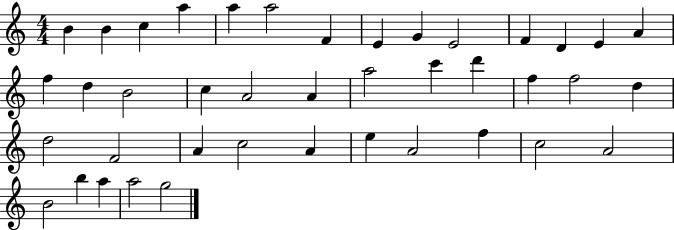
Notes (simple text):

B4/q B4/q C5/q A5/q A5/q A5/h F4/q E4/q G4/q E4/h F4/q D4/q E4/q A4/q F5/q D5/q B4/h C5/q A4/h A4/q A5/h C6/q D6/q F5/q F5/h D5/q D5/h F4/h A4/q C5/h A4/q E5/q A4/h F5/q C5/h A4/h B4/h B5/q A5/q A5/h G5/h